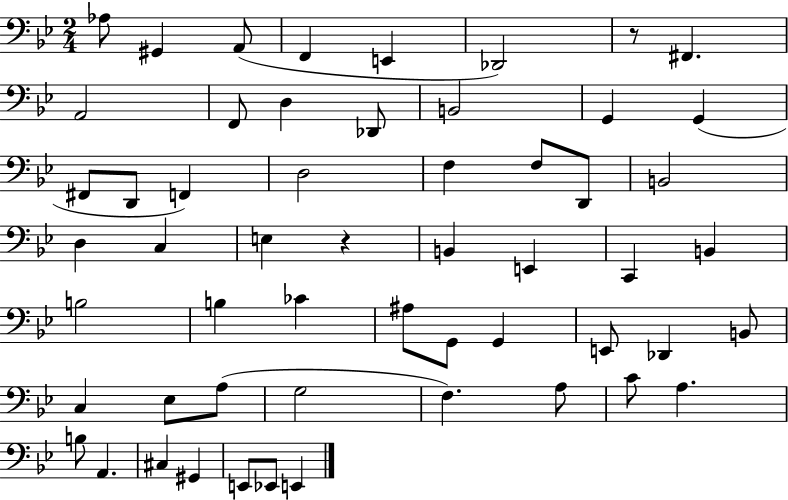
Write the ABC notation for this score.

X:1
T:
M:2/4
L:1/8
K:Bb clef=bass
_A, ^G,,2 (=A,, | F,,2 =E,,2 | _D,,4) | z ^F,,3 |
A,,4 | F,, D,2 _D,, | =B,,4 | G,,2 (G,,2 |
^F,, D,, =F,,2) | D,4 | F,2 F, D,, | =B,,4 |
D,2 C,2 | =E,2 z2 | =B,,2 =E,,2 | C,,2 =B,,2 |
=B,4 | =B,2 _C2 | ^A, G,, G,,2 | =E,, _D,,2 =B,, |
C,2 E, (A, | G,4 | F,3) A, | C A,3 |
=B, A,,3 | ^C,2 ^G,,2 | =E,, _E,, =E,,2 |]